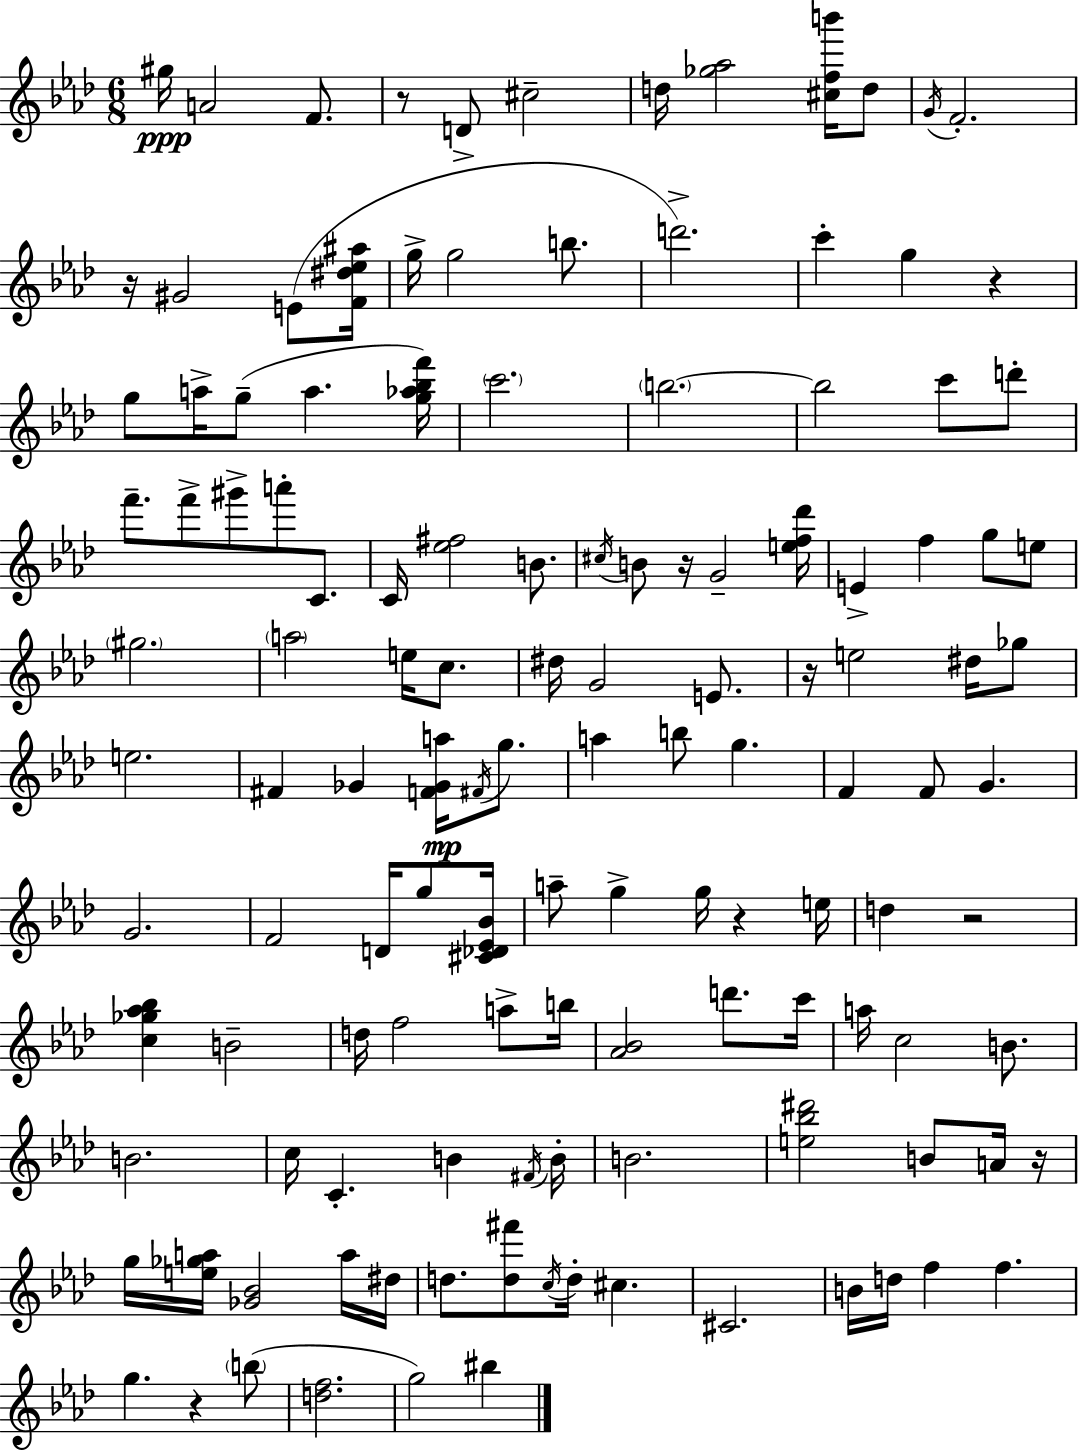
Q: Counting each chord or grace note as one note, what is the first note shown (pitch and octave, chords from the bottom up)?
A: G#5